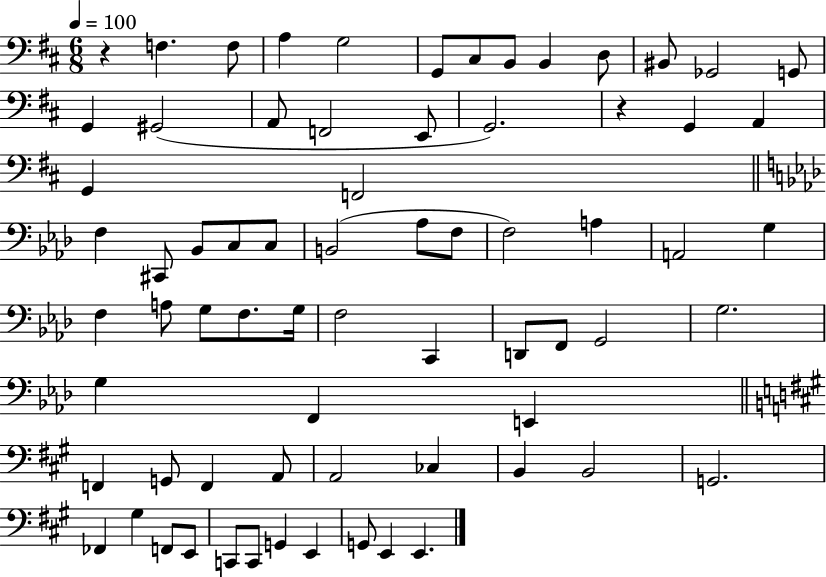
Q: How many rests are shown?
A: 2